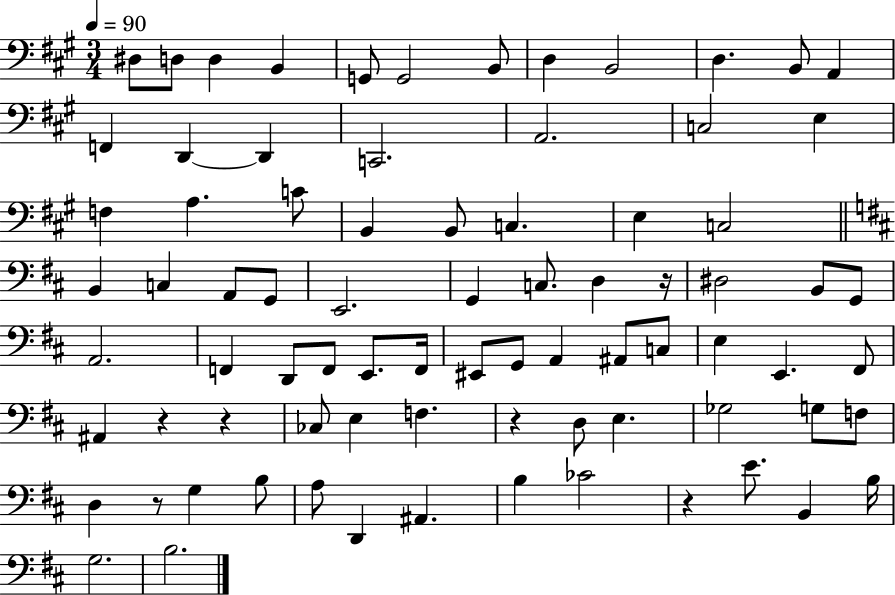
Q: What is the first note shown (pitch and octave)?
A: D#3